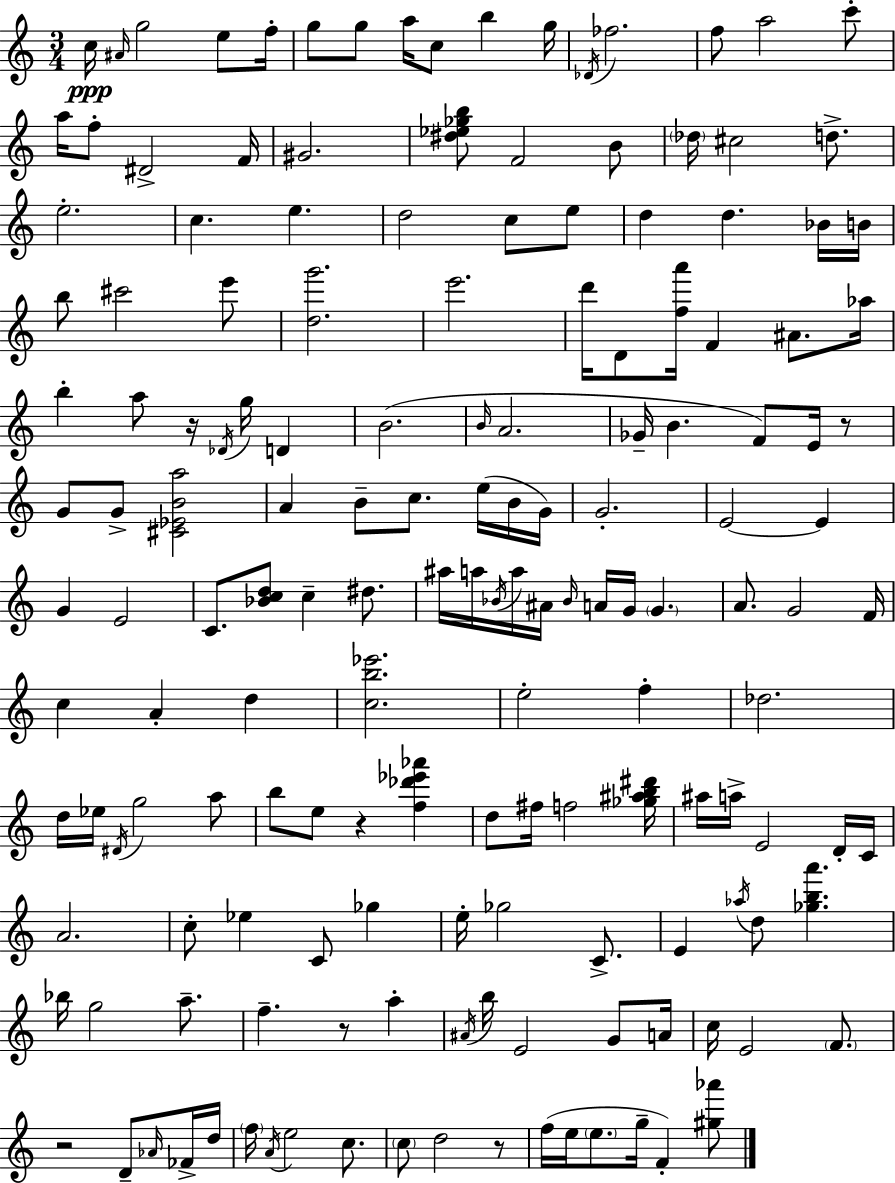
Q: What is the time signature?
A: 3/4